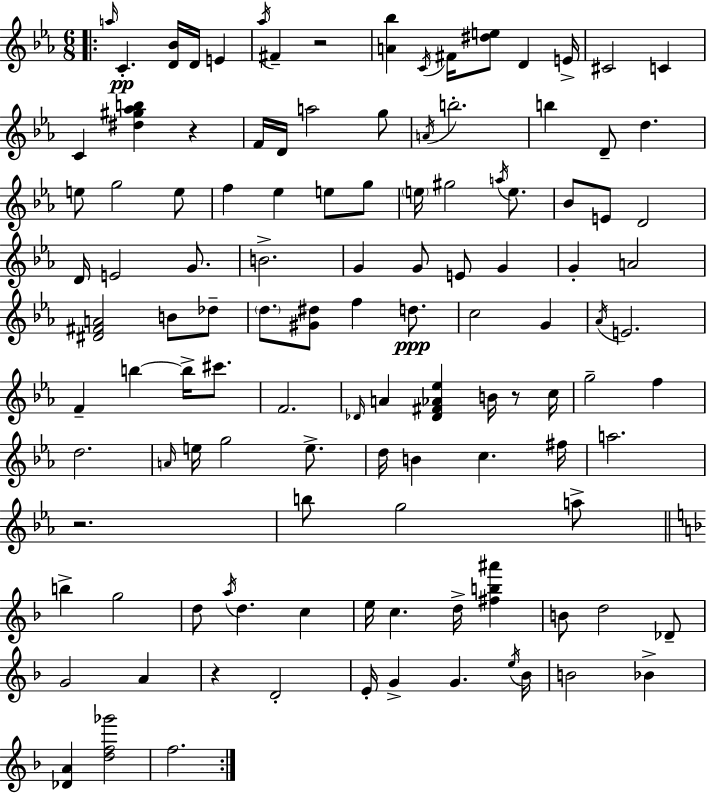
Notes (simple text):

{A5/s} C4/q. [D4,Bb4]/s D4/s E4/q {Ab5/s} F#4/q R/h [A4,Bb5]/q {C4/s} F#4/s [D#5,E5]/e D4/q E4/s C#4/h C4/q C4/q [D#5,G#5,Ab5,B5]/q R/q F4/s D4/s A5/h G5/e {A4/s} B5/h. B5/q D4/e D5/q. E5/e G5/h E5/e F5/q Eb5/q E5/e G5/e E5/s G#5/h {A5/s} E5/e. Bb4/e E4/e D4/h D4/s E4/h G4/e. B4/h. G4/q G4/e E4/e G4/q G4/q A4/h [D#4,F#4,A4]/h B4/e Db5/e D5/e. [G#4,D#5]/e F5/q D5/e. C5/h G4/q {Ab4/s} E4/h. F4/q B5/q B5/s C#6/e. F4/h. {Db4/s} A4/q [Db4,F#4,Ab4,Eb5]/q B4/s R/e C5/s G5/h F5/q D5/h. {A4/s} E5/s G5/h E5/e. D5/s B4/q C5/q. F#5/s A5/h. R/h. B5/e G5/h A5/e B5/q G5/h D5/e {A5/s} D5/q. C5/q E5/s C5/q. D5/s [F#5,B5,A#6]/q B4/e D5/h Db4/e G4/h A4/q R/q D4/h E4/s G4/q G4/q. {E5/s} Bb4/s B4/h Bb4/q [Db4,A4]/q [D5,F5,Gb6]/h F5/h.